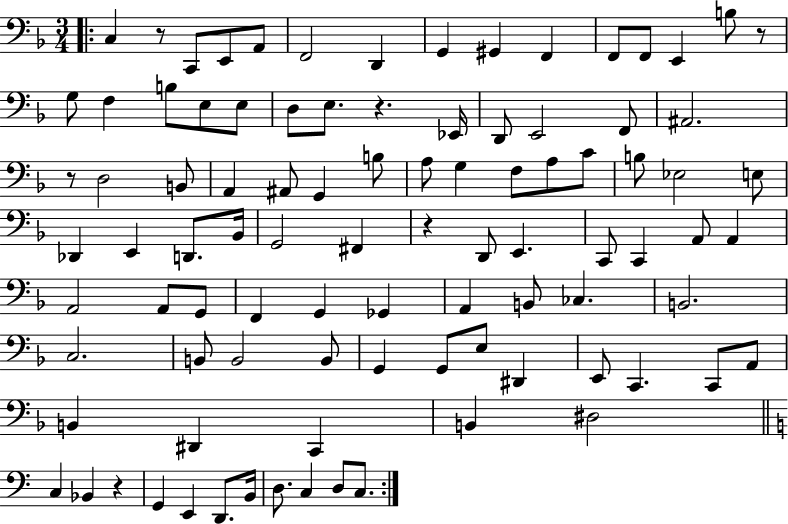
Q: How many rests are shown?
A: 6